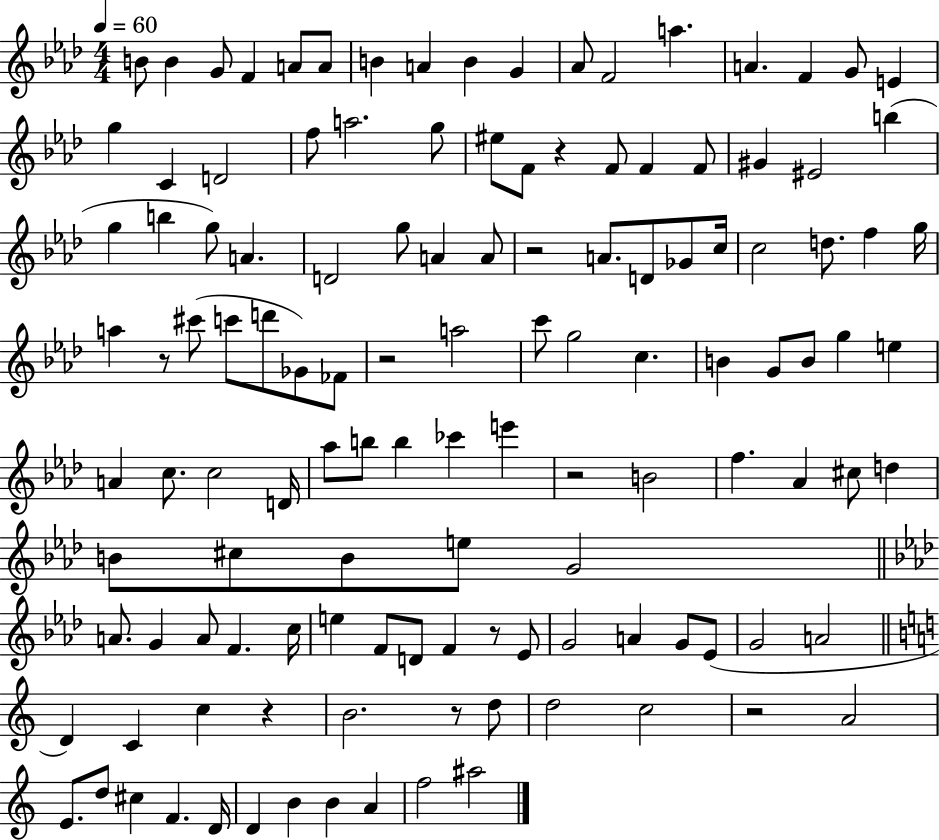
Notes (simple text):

B4/e B4/q G4/e F4/q A4/e A4/e B4/q A4/q B4/q G4/q Ab4/e F4/h A5/q. A4/q. F4/q G4/e E4/q G5/q C4/q D4/h F5/e A5/h. G5/e E#5/e F4/e R/q F4/e F4/q F4/e G#4/q E#4/h B5/q G5/q B5/q G5/e A4/q. D4/h G5/e A4/q A4/e R/h A4/e. D4/e Gb4/e C5/s C5/h D5/e. F5/q G5/s A5/q R/e C#6/e C6/e D6/e Gb4/e Fb4/e R/h A5/h C6/e G5/h C5/q. B4/q G4/e B4/e G5/q E5/q A4/q C5/e. C5/h D4/s Ab5/e B5/e B5/q Cb6/q E6/q R/h B4/h F5/q. Ab4/q C#5/e D5/q B4/e C#5/e B4/e E5/e G4/h A4/e. G4/q A4/e F4/q. C5/s E5/q F4/e D4/e F4/q R/e Eb4/e G4/h A4/q G4/e Eb4/e G4/h A4/h D4/q C4/q C5/q R/q B4/h. R/e D5/e D5/h C5/h R/h A4/h E4/e. D5/e C#5/q F4/q. D4/s D4/q B4/q B4/q A4/q F5/h A#5/h